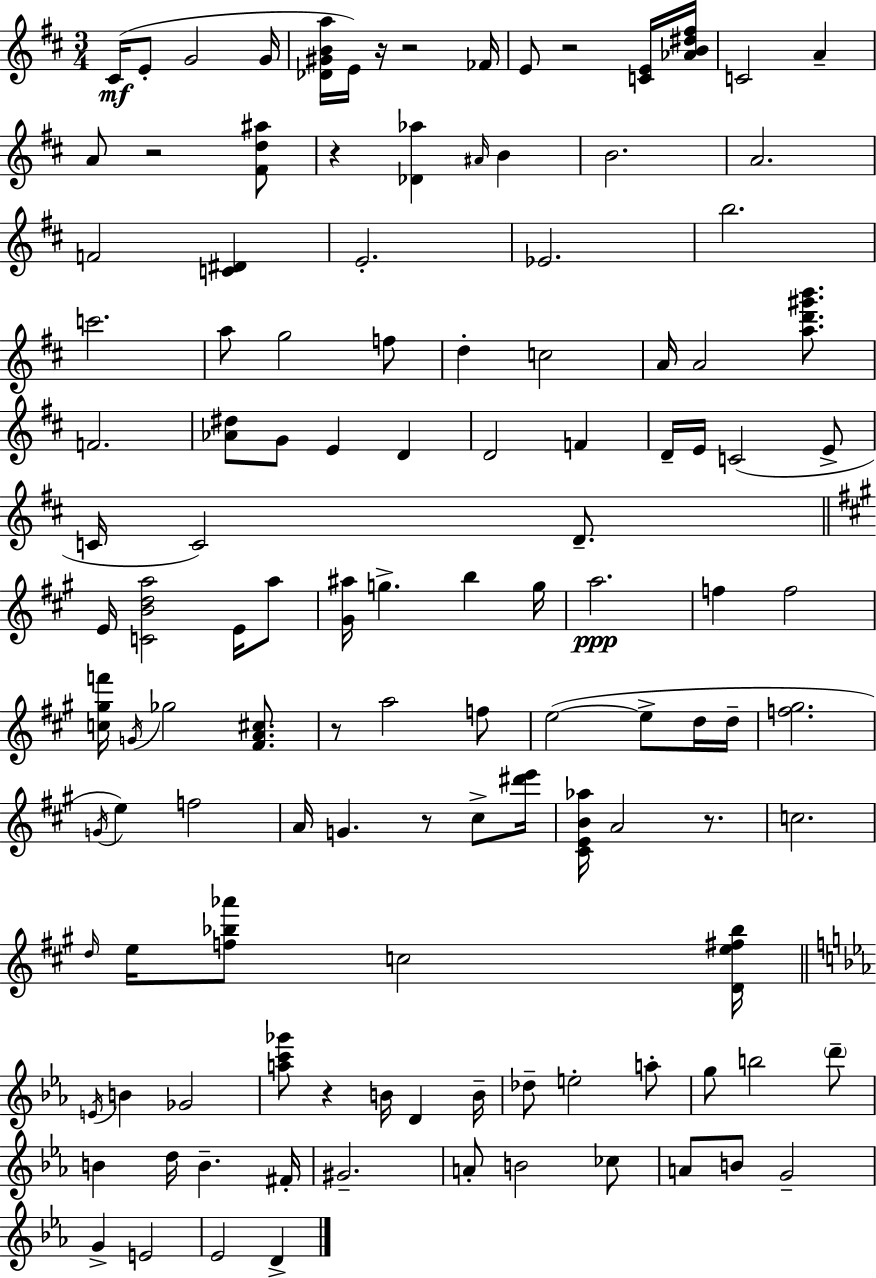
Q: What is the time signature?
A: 3/4